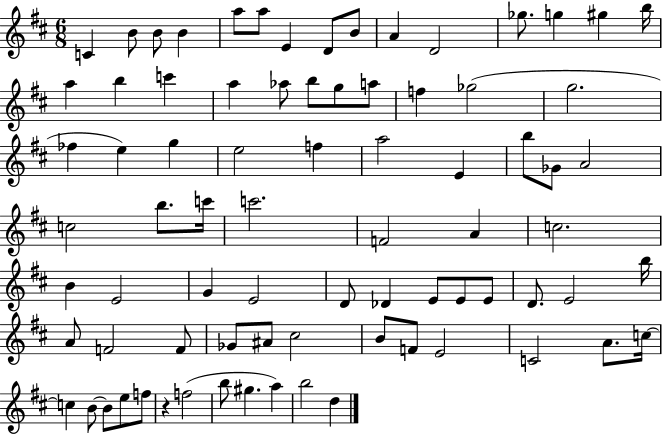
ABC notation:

X:1
T:
M:6/8
L:1/8
K:D
=C2 B B B2 | a a E2 D B | A2 D4 | _g3/2 =g2 ^g2 b/2 |
a2 b2 =c'2 | a2 _a b g =a | =f2 (_g4 | g6 |
_f2 e2) g2 | e4 =f2 | a4 E2 | b _G A4 |
=c4 b3/2 =c'/2 | =c'6 | =F4 A2 | =c6 |
B2 E4 | G2 E4 | D _D2 E E E | D3/2 E4 b/2 |
A =F4 =F | _G ^A c4 | B =F E4 | =C4 A3/2 =c/2- |
=c2 B- B e =f | z2 (=f4 | b ^g3 a2) | b4 d2 |]